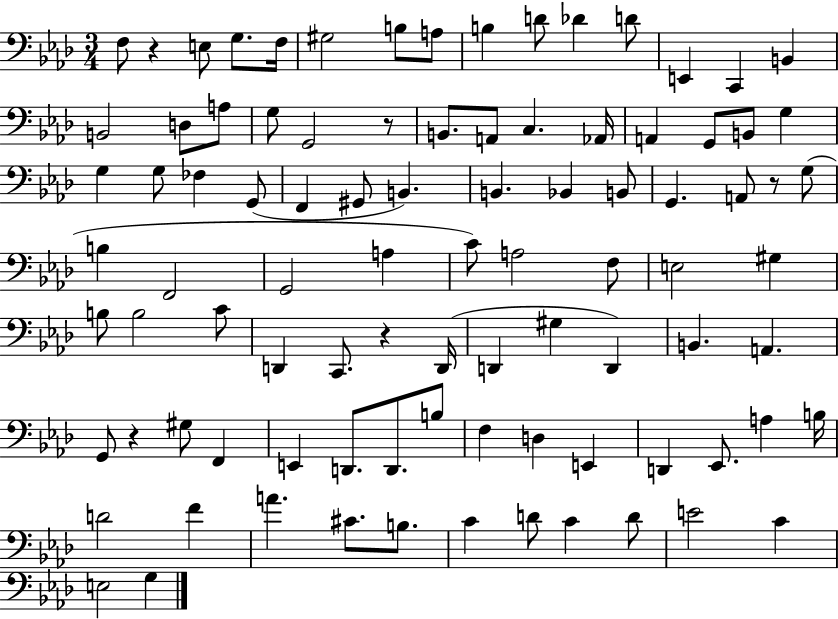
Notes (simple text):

F3/e R/q E3/e G3/e. F3/s G#3/h B3/e A3/e B3/q D4/e Db4/q D4/e E2/q C2/q B2/q B2/h D3/e A3/e G3/e G2/h R/e B2/e. A2/e C3/q. Ab2/s A2/q G2/e B2/e G3/q G3/q G3/e Fb3/q G2/e F2/q G#2/e B2/q. B2/q. Bb2/q B2/e G2/q. A2/e R/e G3/e B3/q F2/h G2/h A3/q C4/e A3/h F3/e E3/h G#3/q B3/e B3/h C4/e D2/q C2/e. R/q D2/s D2/q G#3/q D2/q B2/q. A2/q. G2/e R/q G#3/e F2/q E2/q D2/e. D2/e. B3/e F3/q D3/q E2/q D2/q Eb2/e. A3/q B3/s D4/h F4/q A4/q. C#4/e. B3/e. C4/q D4/e C4/q D4/e E4/h C4/q E3/h G3/q